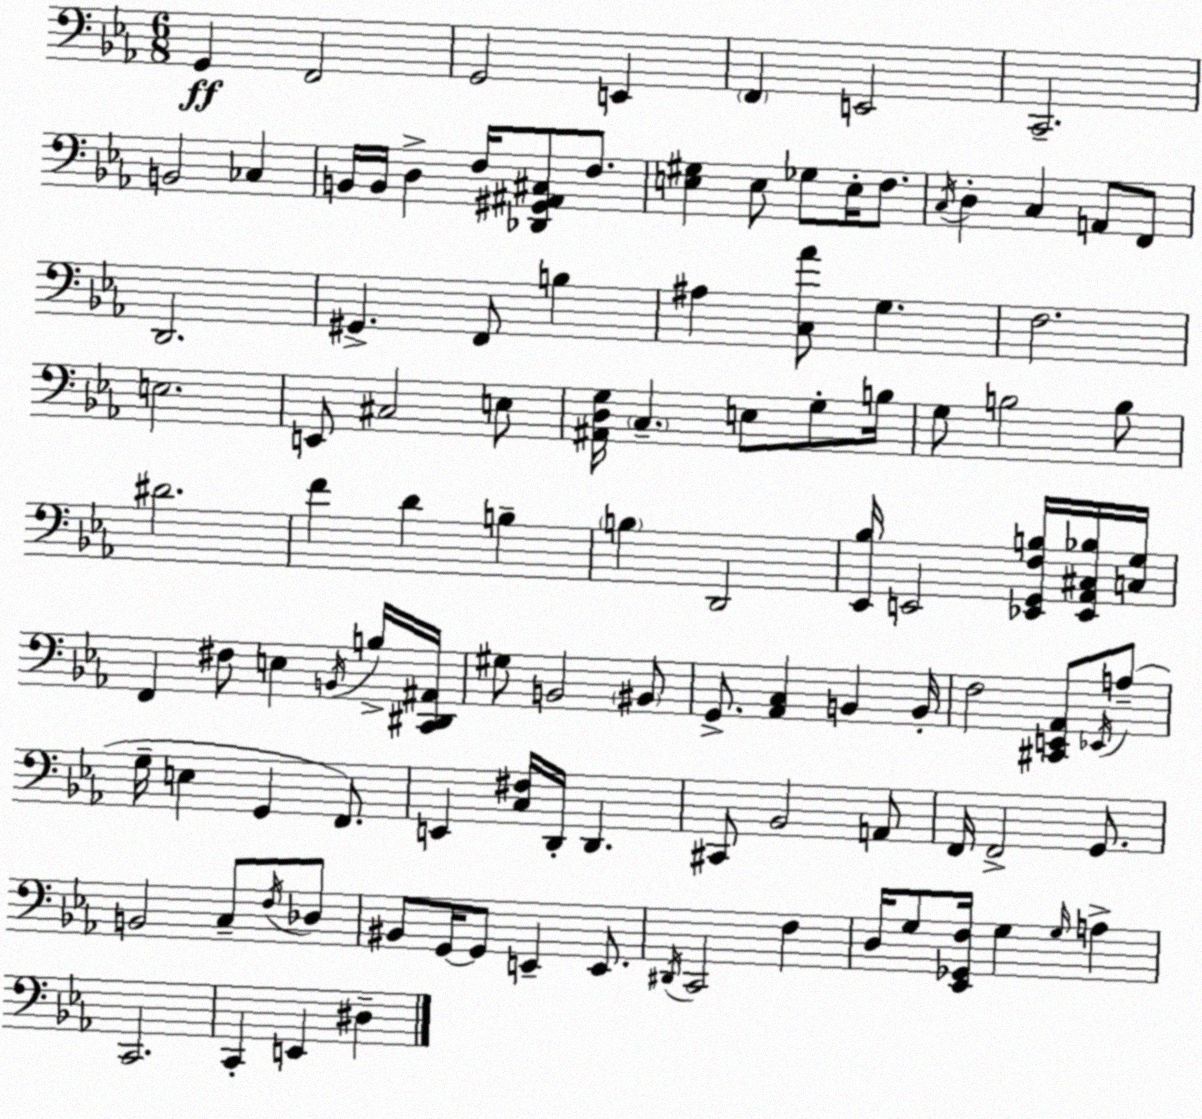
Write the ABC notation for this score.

X:1
T:
M:6/8
L:1/8
K:Eb clef=bass
!ff!G,,2 F,,4 | G,,4 =E,,2 | F,,2 =E,,4 | !tenuto!C,,6 |
=B,,4 _C,2 | =B,,/2 =B,,/2 !accent!D,2 F,/2 [_D,,^G,,^A,,^C,] F,3/2 | [=E,^G,]2 =E, _G, .=E,/2 F,3/2 | {/C,/2} .D,2 C,2 =A,, F,, |
D,,6 | !accent!^G,,3 F,, =B,2 | ^A,2 [C,_A] G,3 | F,6 |
=E,6 | =E,, ^C,4 =E, | [^A,,D,G,]/2 !tenuto!C,3 =E, .G, =B,/2 | G, =B,4 =B, |
^D6 | F2 D2 !tenuto!=B,2 | =B,2 D,,4 | [E,,B,]/2 =E,,4 [_E,,G,,F,=B,]/2 [_E,,A,,^C,_B,]/2 [=C,G,]/2 |
F,,2 ^F, =E,2 {/=B,,/2} !accent!=B,/2 [C,,^D,,^A,,]/2 | ^G, =B,,4 ^B,, | !accent!G,,3/2 [A,,C,]2 =B,,2 .=B,,/2 | F,4 [^C,,=E,,A,,] {/_E,,/2} (!tenuto!=A, |
!tenuto!G,/2 =E,2 G,,2 F,,3/2) | =E,,2 [C,^F,]/2 .D,,/2 D,,3 | ^C,, B,,4 =A,, | F,,/2 !accent!F,,4 G,,3/2 |
=B,,4 !tenuto!C, {/F,/2} _D, | ^B,, G,,/2- G,, !tenuto!=E,,2 =E,,3/2 | {/^D,,/2} C,,4 F,2 | D,/2 G, [E,,_G,,F,]/2 =G,2 {=G,/2} !accent!=A,2 |
C,,6 | .C,,2 =E,,2 !tenuto!^D,2 |]